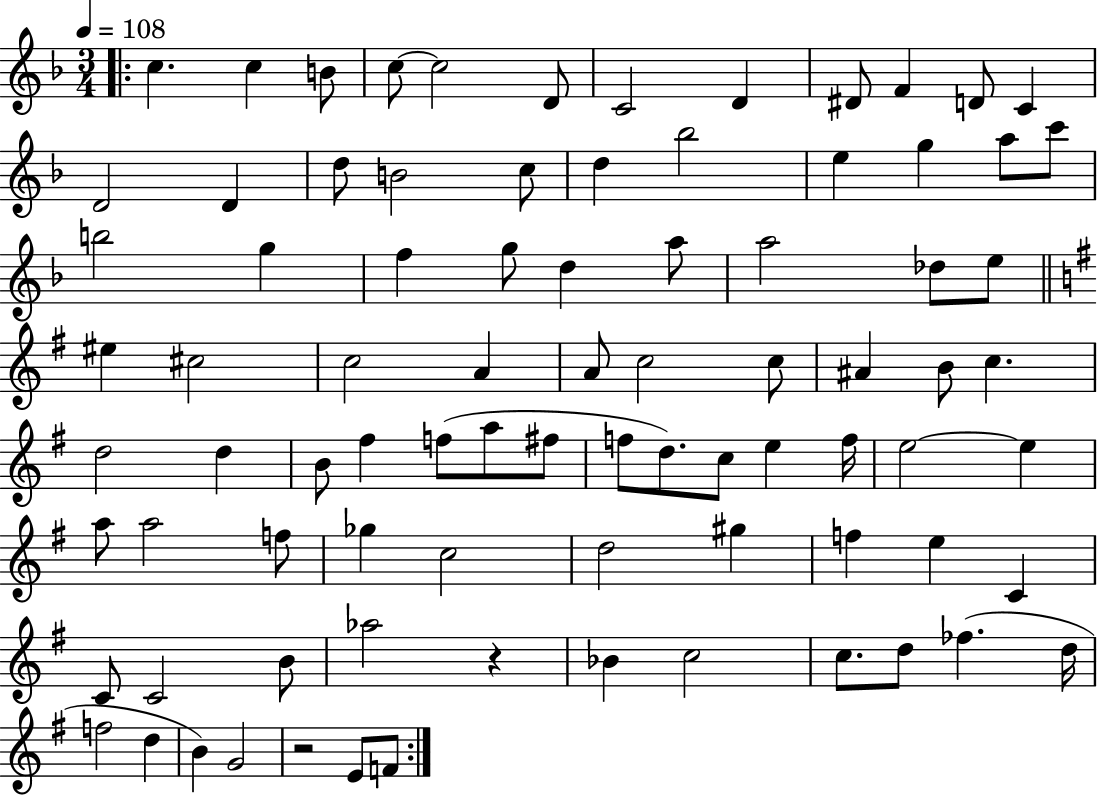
C5/q. C5/q B4/e C5/e C5/h D4/e C4/h D4/q D#4/e F4/q D4/e C4/q D4/h D4/q D5/e B4/h C5/e D5/q Bb5/h E5/q G5/q A5/e C6/e B5/h G5/q F5/q G5/e D5/q A5/e A5/h Db5/e E5/e E#5/q C#5/h C5/h A4/q A4/e C5/h C5/e A#4/q B4/e C5/q. D5/h D5/q B4/e F#5/q F5/e A5/e F#5/e F5/e D5/e. C5/e E5/q F5/s E5/h E5/q A5/e A5/h F5/e Gb5/q C5/h D5/h G#5/q F5/q E5/q C4/q C4/e C4/h B4/e Ab5/h R/q Bb4/q C5/h C5/e. D5/e Fb5/q. D5/s F5/h D5/q B4/q G4/h R/h E4/e F4/e